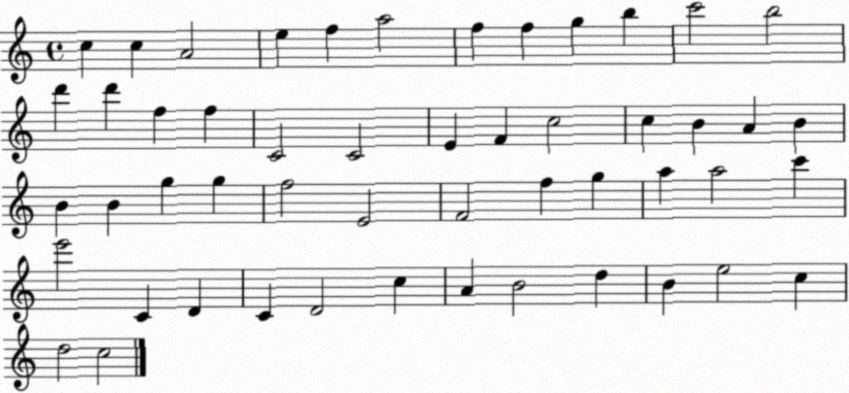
X:1
T:
M:C
L:1/8
K:C
c2 c2 A4 | e2 f2 a4 | f2 f2 g2 b2 | c'4 b4 |
d'2 d'2 f2 f2 | C4 C4 | E2 F2 c4 | c2 B2 A2 B2 |
B2 B2 g2 g2 | f4 E4 | F4 f2 g2 | a2 a4 c'2 |
e'4 C2 D2 | C2 D4 c2 | A2 B4 d2 | B2 e4 c2 |
d4 c4 |]